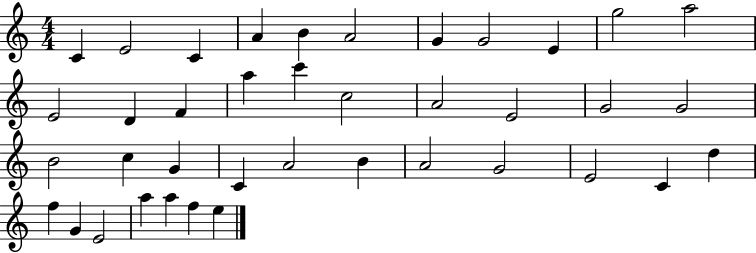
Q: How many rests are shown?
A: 0